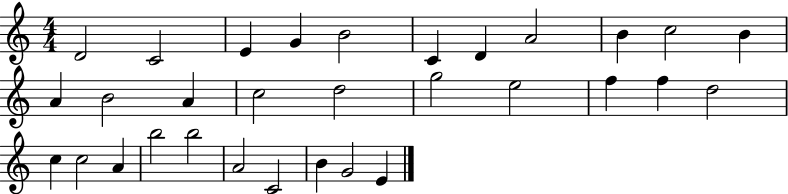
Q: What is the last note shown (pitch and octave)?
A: E4